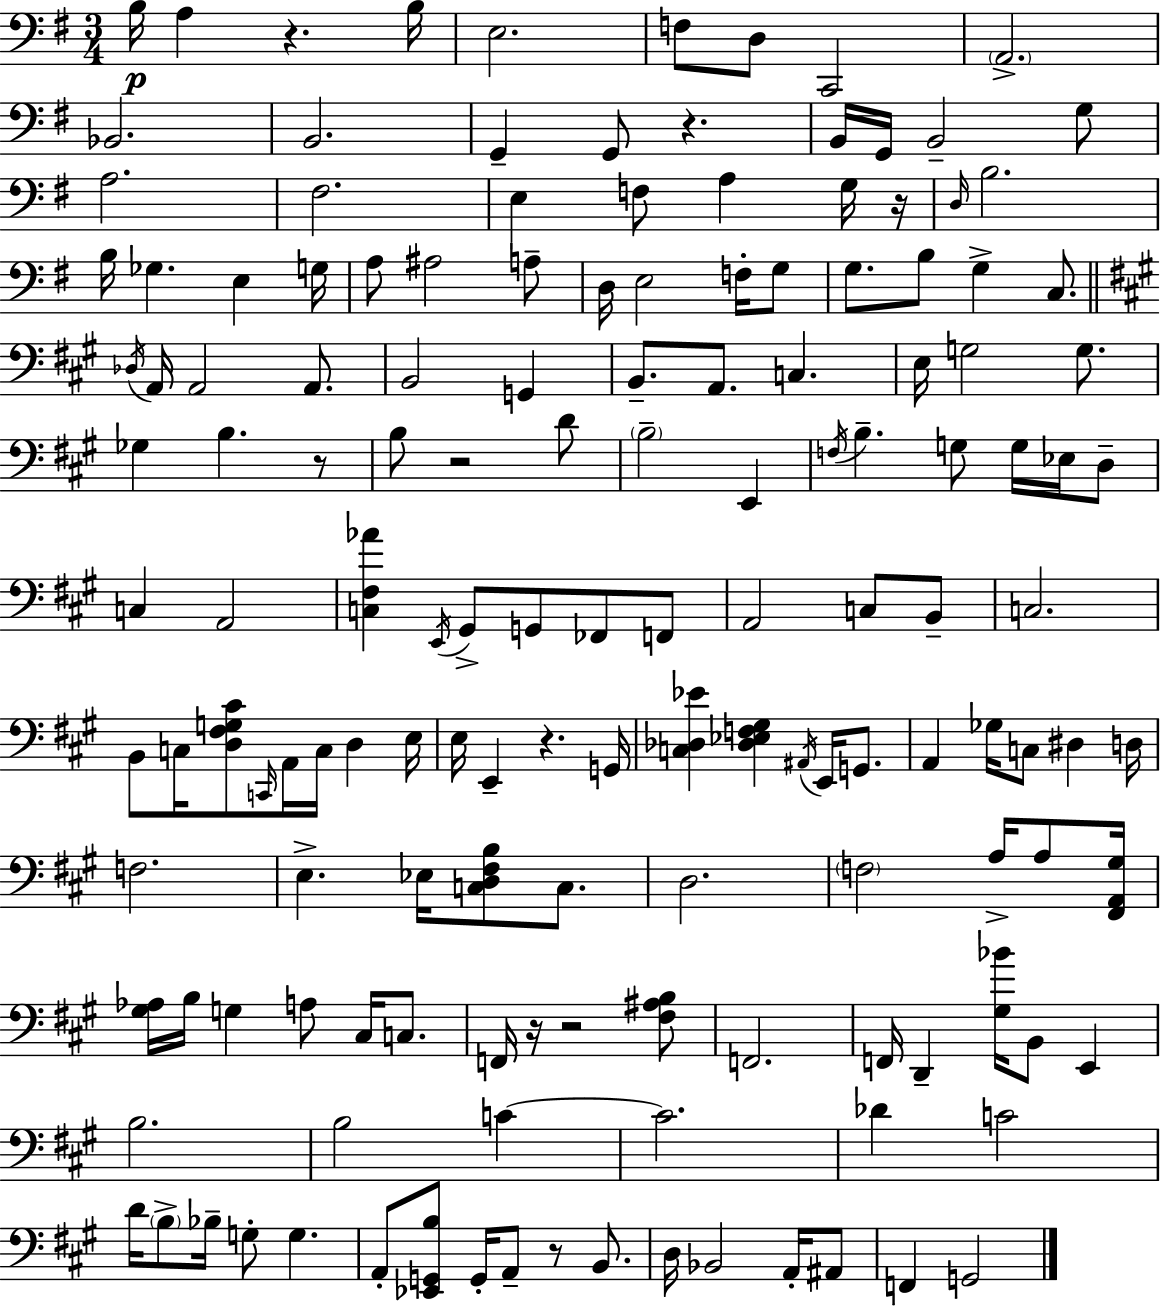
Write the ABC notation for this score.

X:1
T:
M:3/4
L:1/8
K:G clef=bass
!p!B,/2 A,2 z3 B,/2 | E,6 | =F, D, C,,4 | !accent!A,,6 |
_B,,6 | B,,6 | !tenuto!G,,2 G,, z3 | B,,/2 G,,/2 !tenuto!B,,4 G, |
A,6 | F,6 | E,2 =F, A,2 G,/2 z/2 | {D,/2} B,6 |
B,/2 _G,3 E,2 =G,/2 | A, ^A,4 !tenuto!=A, | D,/2 E,4 .=F,/2 G, | G,3/2 B, !accent!G,2 C,3/2 ||
K:A clef=bass
{/_D,/2} A,,/2 A,,4 A,,3/2 | B,,4 =G,,2 | !tenuto!B,,3/2 A,,3/2 =C,3 | E,/2 =G,4 =G,3/2 |
_G,2 B,3 z | B, z4 D | !tenuto!B,4 E,,2 | {/=F,/2} !tenuto!B,3 =G, =G,/2 _E,/2 !tenuto!D, |
=C,2 A,,4 | [=C,F,_A]2 {/E,,/2} !accent!G,, =G,, _F,, =F,, | A,,4 =C, !tenuto!B,, | =C,6 |
B,, =C,/2 [D,F,=G,^C] {=C,,/2} A,,/2 =C,/2 D,2 E,/2 | E,/2 !tenuto!E,,2 z3 =G,,/2 | [=C,_D,_E]2 [_D,_E,=F,G,]2 {/^A,,/2} =E,,/2 =G,,3/2 | A,,2 _G,/2 =C, ^D,2 =D,/2 |
=F,6 | !accent!E,3 _E,/2 [=C,D,F,B,] =C,3/2 | D,6 | =F,4 !accent!A,/2 A, [^F,,A,,G,]/2 |
[G,_A,]/2 B,/2 =G,2 =A, C,/2 =C,3/2 | =F,,/2 z/2 z4 [^F,^A,B,] | =F,,6 | =F,,/2 !tenuto!D,,2 [G,_B]/2 =B,, E,,2 |
B,6 | B,4 =C2- | =C6 | _D2 =C4 |
D/2 !accent!B, !tenuto!_B,/2 .=G, =G,3 | .A,, [_E,,=G,,B,] .=G,,/2 !tenuto!A,, z B,,3/2 | D,/2 _B,,4 .A,,/2 ^A,, | =F,,2 =G,,4 |]